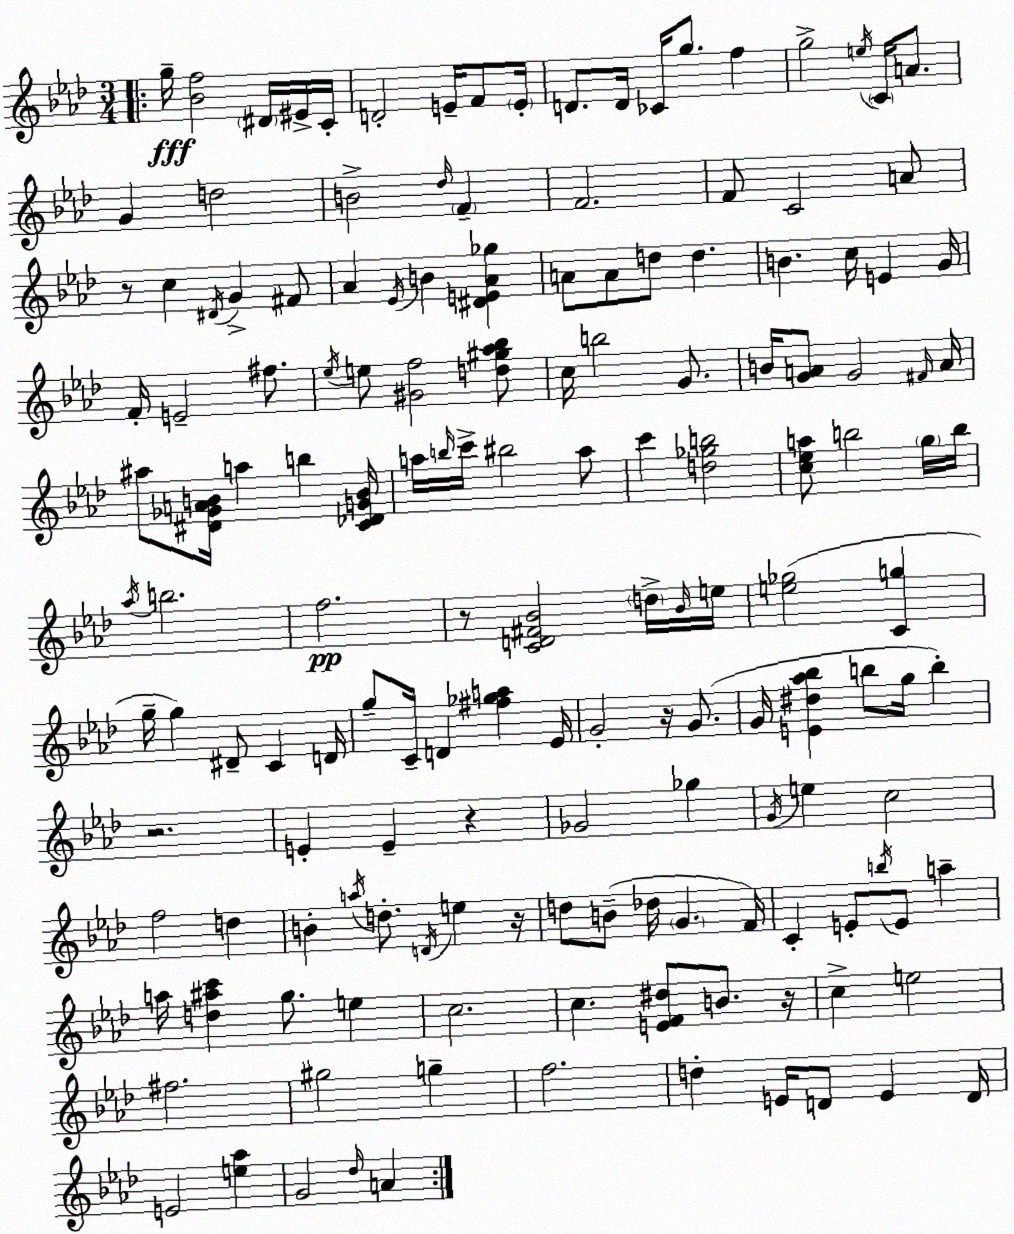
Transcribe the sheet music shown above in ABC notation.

X:1
T:
M:3/4
L:1/8
K:Ab
|: !fff!!tenuto!g/2 [Bf]4 ^D/2 !accent!^E/2 .C/2 | .=D4 !tenuto!=E/2 F .=E/2 | =D3/2 =D/2 _C/2 g3/2 f2 | !accent!g4 {/=e/2} C/2 =A3/2 |
G2 =d4 | !accent!=B4 {d/2} !tenuto!F2 | F6 | F C4 =A |
z c2 {/^D/2} !accent!G2 ^F | A2 {/E/2} =B2 [^D=EA_g]2 | =A =A =d =d3 | =B3 c/2 =E2 G/2 |
.F/2 !tenuto!=E4 ^f3/2 | {/e/2} =e [^Gf]4 [=d^gab] | c/2 =b4 G3/2 | =B/2 [G=A] G4 {^F/2} =A/2 |
^a [^D_G=A=B]/2 =a2 =b2 [C_D=G=B]/2 | =a/2 {=b/2} !accent!c'/2 ^b4 =a | c'2 [=d_g=b]4 | [ce=a] =b4 g/2 =b/2 |
{/a/2} =b6 | !pp!f6 | z [C=D^FB]4 !accent!=d/2 {B/2} =e/2 | ([=e_g]4 [C=g]2 |
!tenuto!g/2 g2) !tenuto!^D C2 =D/2 | !tenuto!g !tenuto!C/2 =D2 [^f_g=a]2 E/2 | .G4 z/2 (G3/2 | G/2 [=E^dab]2 =b g/2 .=b2) |
z6 | .=E2 !tenuto!=E2 z2 | _G4 _g2 | {/G/2} =e2 c4 |
f4 =d2 | .=B2 {/=a/2} .=d3/2 {/=D/2} =e2 z/2 | =d (!tenuto!=B _d/2 G3 F/2) | .C2 .=E {/=b/2} =E !tenuto!=a2 |
=a/2 [=d^ac']2 g3/2 =e2 | c6 | c3 [=EF^d] =B3/2 z/2 | !accent!c2 =e4 |
^f6 | ^g4 !tenuto!=g2 | f6 | .=d2 =E/2 =D =E2 =D/2 |
=E4 [=ea]2 | G4 {d/2} =A2 :|